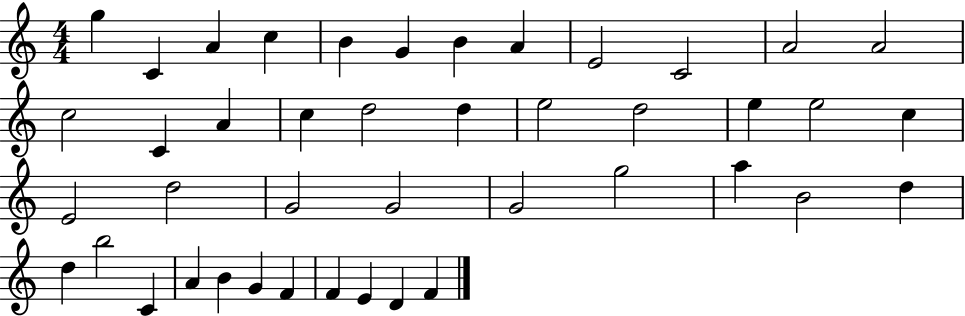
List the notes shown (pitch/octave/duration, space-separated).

G5/q C4/q A4/q C5/q B4/q G4/q B4/q A4/q E4/h C4/h A4/h A4/h C5/h C4/q A4/q C5/q D5/h D5/q E5/h D5/h E5/q E5/h C5/q E4/h D5/h G4/h G4/h G4/h G5/h A5/q B4/h D5/q D5/q B5/h C4/q A4/q B4/q G4/q F4/q F4/q E4/q D4/q F4/q